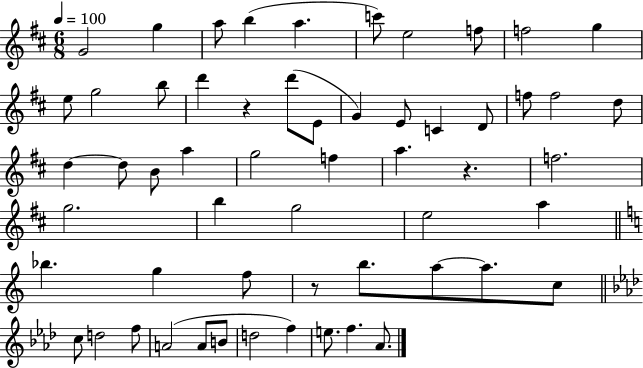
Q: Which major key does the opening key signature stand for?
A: D major